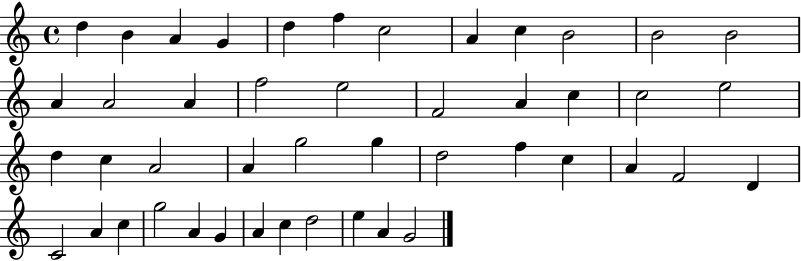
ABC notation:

X:1
T:
M:C
L:1/8
K:C
d2 B2 A2 G2 | d2 f2 c4 | A2 c2 B4 | B4 B4 |
A2 A4 A2 | f4 e4 | F4 A2 c2 | c4 e4 |
d2 c2 A4 | A2 g4 g2 | d4 f2 c2 | A2 F4 D2 |
C4 A2 c2 | g4 A2 G2 | A2 c2 d4 | e2 A2 G4 |]